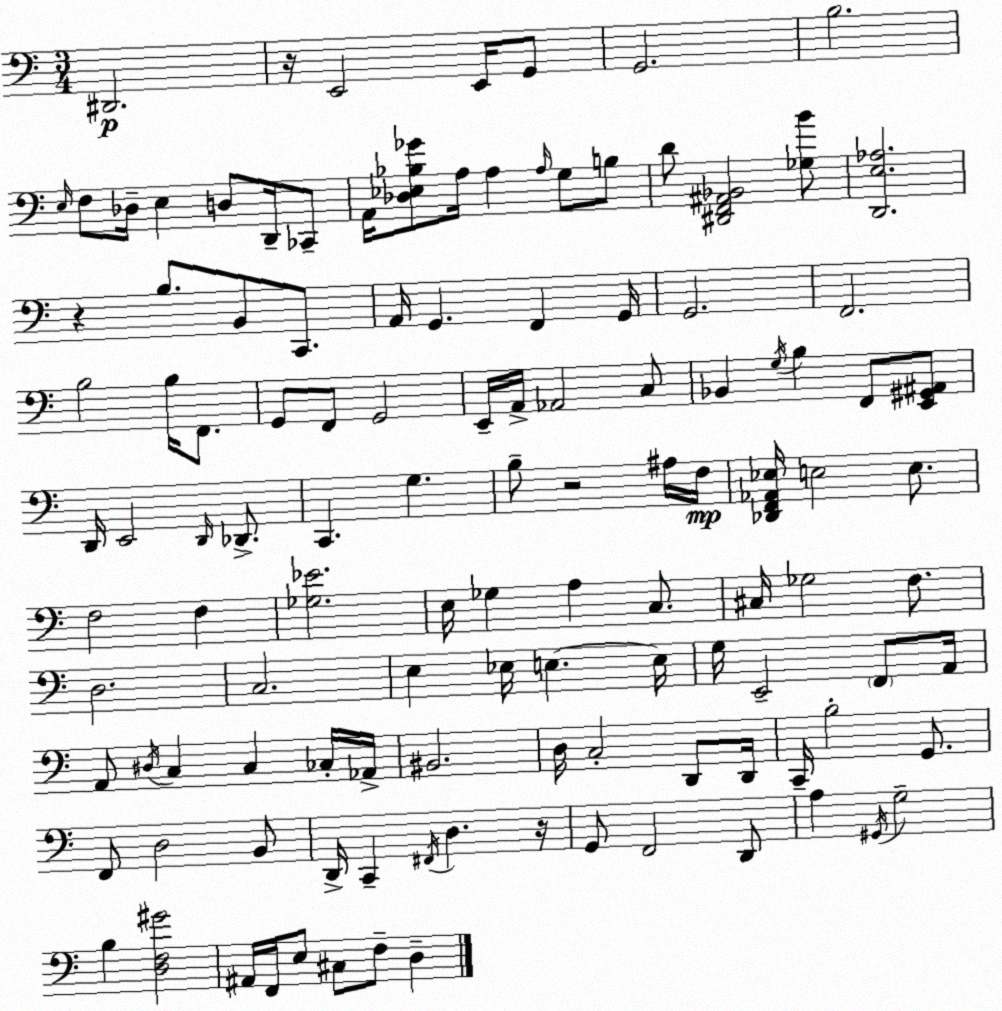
X:1
T:
M:3/4
L:1/8
K:C clef=bass
!p!^D,,6 | z/2 E,,4 E,,/2 G,, | G,,6 | B,6 |
{E,/2} F, !tenuto!_D,/2 E,2 =D, !tenuto!=D,,/2 !tenuto!_C,, | A,,/2 [_D,_E,_B,_G] A,/2 A,2 {A,/2} =G, =B, | D [^D,,F,,^A,,_B,,]4 [_G,=B] | [D,,E,_A,]6 |
z2 B,3/2 B,, C,,3/2 | A,,/2 G,,3 F,,2 G,,/2 | G,,6 | F,,6 |
B,4 B,/2 F,,3/2 | G,, F,, G,,4 | !tenuto!E,,/2 !accent!A,,/2 _A,,4 C, | _B,,2 {/G,/2} =B,2 F,, [E,,^G,,^A,,] |
D,,/2 E,,4 {D,,/2} !accent!_D,,3/2 | C,,3 G,3 | !tenuto!B, z4 ^A,/2 !mp!F,/2 | [_D,,F,,_A,,_E,]/2 =E,4 =E,3/2 |
F,4 F,2 | [_G,_E]6 | E,/2 _G,2 A,2 C,3/2 | ^C,/2 _G,4 F,3/2 |
D,6 | C,6 | E,2 _E,/2 =E,3- =E,/2 | G,/2 !tenuto!E,,4 F,, A,,/2 |
A,, {/^D,/2} C,2 C,2 ._C,/2 !accent!_A,,/2 | ^B,,6 | D,/2 .C,4 D,, D,,/2 | !tenuto!C,,/2 .B,4 G,,3/2 |
F,, D,4 B,, | !accent!D,,/2 !tenuto!C,,2 {/^F,,/2} D,3 z/2 | G,, F,,4 D,, | A,2 {/^G,,/2} !tenuto!=G,4 |
B,2 [D,F,^G]4 | ^A,,/2 F,,/2 E, ^C, !tenuto!F, !tenuto!D,2 |]